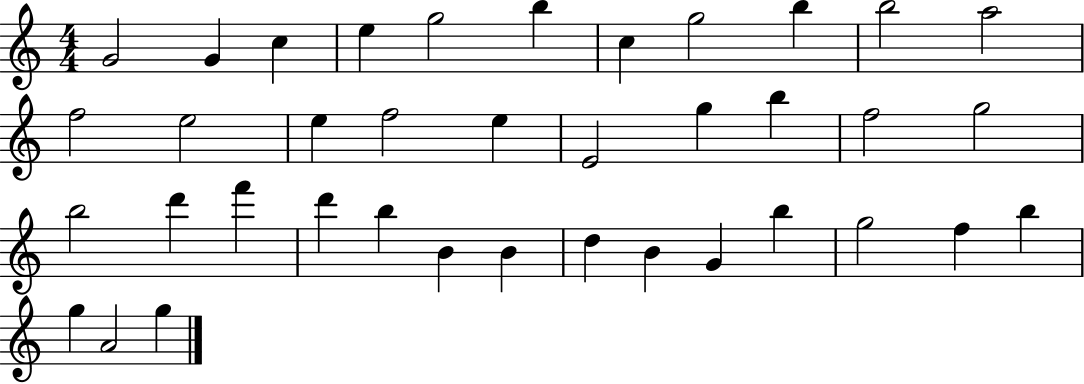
G4/h G4/q C5/q E5/q G5/h B5/q C5/q G5/h B5/q B5/h A5/h F5/h E5/h E5/q F5/h E5/q E4/h G5/q B5/q F5/h G5/h B5/h D6/q F6/q D6/q B5/q B4/q B4/q D5/q B4/q G4/q B5/q G5/h F5/q B5/q G5/q A4/h G5/q